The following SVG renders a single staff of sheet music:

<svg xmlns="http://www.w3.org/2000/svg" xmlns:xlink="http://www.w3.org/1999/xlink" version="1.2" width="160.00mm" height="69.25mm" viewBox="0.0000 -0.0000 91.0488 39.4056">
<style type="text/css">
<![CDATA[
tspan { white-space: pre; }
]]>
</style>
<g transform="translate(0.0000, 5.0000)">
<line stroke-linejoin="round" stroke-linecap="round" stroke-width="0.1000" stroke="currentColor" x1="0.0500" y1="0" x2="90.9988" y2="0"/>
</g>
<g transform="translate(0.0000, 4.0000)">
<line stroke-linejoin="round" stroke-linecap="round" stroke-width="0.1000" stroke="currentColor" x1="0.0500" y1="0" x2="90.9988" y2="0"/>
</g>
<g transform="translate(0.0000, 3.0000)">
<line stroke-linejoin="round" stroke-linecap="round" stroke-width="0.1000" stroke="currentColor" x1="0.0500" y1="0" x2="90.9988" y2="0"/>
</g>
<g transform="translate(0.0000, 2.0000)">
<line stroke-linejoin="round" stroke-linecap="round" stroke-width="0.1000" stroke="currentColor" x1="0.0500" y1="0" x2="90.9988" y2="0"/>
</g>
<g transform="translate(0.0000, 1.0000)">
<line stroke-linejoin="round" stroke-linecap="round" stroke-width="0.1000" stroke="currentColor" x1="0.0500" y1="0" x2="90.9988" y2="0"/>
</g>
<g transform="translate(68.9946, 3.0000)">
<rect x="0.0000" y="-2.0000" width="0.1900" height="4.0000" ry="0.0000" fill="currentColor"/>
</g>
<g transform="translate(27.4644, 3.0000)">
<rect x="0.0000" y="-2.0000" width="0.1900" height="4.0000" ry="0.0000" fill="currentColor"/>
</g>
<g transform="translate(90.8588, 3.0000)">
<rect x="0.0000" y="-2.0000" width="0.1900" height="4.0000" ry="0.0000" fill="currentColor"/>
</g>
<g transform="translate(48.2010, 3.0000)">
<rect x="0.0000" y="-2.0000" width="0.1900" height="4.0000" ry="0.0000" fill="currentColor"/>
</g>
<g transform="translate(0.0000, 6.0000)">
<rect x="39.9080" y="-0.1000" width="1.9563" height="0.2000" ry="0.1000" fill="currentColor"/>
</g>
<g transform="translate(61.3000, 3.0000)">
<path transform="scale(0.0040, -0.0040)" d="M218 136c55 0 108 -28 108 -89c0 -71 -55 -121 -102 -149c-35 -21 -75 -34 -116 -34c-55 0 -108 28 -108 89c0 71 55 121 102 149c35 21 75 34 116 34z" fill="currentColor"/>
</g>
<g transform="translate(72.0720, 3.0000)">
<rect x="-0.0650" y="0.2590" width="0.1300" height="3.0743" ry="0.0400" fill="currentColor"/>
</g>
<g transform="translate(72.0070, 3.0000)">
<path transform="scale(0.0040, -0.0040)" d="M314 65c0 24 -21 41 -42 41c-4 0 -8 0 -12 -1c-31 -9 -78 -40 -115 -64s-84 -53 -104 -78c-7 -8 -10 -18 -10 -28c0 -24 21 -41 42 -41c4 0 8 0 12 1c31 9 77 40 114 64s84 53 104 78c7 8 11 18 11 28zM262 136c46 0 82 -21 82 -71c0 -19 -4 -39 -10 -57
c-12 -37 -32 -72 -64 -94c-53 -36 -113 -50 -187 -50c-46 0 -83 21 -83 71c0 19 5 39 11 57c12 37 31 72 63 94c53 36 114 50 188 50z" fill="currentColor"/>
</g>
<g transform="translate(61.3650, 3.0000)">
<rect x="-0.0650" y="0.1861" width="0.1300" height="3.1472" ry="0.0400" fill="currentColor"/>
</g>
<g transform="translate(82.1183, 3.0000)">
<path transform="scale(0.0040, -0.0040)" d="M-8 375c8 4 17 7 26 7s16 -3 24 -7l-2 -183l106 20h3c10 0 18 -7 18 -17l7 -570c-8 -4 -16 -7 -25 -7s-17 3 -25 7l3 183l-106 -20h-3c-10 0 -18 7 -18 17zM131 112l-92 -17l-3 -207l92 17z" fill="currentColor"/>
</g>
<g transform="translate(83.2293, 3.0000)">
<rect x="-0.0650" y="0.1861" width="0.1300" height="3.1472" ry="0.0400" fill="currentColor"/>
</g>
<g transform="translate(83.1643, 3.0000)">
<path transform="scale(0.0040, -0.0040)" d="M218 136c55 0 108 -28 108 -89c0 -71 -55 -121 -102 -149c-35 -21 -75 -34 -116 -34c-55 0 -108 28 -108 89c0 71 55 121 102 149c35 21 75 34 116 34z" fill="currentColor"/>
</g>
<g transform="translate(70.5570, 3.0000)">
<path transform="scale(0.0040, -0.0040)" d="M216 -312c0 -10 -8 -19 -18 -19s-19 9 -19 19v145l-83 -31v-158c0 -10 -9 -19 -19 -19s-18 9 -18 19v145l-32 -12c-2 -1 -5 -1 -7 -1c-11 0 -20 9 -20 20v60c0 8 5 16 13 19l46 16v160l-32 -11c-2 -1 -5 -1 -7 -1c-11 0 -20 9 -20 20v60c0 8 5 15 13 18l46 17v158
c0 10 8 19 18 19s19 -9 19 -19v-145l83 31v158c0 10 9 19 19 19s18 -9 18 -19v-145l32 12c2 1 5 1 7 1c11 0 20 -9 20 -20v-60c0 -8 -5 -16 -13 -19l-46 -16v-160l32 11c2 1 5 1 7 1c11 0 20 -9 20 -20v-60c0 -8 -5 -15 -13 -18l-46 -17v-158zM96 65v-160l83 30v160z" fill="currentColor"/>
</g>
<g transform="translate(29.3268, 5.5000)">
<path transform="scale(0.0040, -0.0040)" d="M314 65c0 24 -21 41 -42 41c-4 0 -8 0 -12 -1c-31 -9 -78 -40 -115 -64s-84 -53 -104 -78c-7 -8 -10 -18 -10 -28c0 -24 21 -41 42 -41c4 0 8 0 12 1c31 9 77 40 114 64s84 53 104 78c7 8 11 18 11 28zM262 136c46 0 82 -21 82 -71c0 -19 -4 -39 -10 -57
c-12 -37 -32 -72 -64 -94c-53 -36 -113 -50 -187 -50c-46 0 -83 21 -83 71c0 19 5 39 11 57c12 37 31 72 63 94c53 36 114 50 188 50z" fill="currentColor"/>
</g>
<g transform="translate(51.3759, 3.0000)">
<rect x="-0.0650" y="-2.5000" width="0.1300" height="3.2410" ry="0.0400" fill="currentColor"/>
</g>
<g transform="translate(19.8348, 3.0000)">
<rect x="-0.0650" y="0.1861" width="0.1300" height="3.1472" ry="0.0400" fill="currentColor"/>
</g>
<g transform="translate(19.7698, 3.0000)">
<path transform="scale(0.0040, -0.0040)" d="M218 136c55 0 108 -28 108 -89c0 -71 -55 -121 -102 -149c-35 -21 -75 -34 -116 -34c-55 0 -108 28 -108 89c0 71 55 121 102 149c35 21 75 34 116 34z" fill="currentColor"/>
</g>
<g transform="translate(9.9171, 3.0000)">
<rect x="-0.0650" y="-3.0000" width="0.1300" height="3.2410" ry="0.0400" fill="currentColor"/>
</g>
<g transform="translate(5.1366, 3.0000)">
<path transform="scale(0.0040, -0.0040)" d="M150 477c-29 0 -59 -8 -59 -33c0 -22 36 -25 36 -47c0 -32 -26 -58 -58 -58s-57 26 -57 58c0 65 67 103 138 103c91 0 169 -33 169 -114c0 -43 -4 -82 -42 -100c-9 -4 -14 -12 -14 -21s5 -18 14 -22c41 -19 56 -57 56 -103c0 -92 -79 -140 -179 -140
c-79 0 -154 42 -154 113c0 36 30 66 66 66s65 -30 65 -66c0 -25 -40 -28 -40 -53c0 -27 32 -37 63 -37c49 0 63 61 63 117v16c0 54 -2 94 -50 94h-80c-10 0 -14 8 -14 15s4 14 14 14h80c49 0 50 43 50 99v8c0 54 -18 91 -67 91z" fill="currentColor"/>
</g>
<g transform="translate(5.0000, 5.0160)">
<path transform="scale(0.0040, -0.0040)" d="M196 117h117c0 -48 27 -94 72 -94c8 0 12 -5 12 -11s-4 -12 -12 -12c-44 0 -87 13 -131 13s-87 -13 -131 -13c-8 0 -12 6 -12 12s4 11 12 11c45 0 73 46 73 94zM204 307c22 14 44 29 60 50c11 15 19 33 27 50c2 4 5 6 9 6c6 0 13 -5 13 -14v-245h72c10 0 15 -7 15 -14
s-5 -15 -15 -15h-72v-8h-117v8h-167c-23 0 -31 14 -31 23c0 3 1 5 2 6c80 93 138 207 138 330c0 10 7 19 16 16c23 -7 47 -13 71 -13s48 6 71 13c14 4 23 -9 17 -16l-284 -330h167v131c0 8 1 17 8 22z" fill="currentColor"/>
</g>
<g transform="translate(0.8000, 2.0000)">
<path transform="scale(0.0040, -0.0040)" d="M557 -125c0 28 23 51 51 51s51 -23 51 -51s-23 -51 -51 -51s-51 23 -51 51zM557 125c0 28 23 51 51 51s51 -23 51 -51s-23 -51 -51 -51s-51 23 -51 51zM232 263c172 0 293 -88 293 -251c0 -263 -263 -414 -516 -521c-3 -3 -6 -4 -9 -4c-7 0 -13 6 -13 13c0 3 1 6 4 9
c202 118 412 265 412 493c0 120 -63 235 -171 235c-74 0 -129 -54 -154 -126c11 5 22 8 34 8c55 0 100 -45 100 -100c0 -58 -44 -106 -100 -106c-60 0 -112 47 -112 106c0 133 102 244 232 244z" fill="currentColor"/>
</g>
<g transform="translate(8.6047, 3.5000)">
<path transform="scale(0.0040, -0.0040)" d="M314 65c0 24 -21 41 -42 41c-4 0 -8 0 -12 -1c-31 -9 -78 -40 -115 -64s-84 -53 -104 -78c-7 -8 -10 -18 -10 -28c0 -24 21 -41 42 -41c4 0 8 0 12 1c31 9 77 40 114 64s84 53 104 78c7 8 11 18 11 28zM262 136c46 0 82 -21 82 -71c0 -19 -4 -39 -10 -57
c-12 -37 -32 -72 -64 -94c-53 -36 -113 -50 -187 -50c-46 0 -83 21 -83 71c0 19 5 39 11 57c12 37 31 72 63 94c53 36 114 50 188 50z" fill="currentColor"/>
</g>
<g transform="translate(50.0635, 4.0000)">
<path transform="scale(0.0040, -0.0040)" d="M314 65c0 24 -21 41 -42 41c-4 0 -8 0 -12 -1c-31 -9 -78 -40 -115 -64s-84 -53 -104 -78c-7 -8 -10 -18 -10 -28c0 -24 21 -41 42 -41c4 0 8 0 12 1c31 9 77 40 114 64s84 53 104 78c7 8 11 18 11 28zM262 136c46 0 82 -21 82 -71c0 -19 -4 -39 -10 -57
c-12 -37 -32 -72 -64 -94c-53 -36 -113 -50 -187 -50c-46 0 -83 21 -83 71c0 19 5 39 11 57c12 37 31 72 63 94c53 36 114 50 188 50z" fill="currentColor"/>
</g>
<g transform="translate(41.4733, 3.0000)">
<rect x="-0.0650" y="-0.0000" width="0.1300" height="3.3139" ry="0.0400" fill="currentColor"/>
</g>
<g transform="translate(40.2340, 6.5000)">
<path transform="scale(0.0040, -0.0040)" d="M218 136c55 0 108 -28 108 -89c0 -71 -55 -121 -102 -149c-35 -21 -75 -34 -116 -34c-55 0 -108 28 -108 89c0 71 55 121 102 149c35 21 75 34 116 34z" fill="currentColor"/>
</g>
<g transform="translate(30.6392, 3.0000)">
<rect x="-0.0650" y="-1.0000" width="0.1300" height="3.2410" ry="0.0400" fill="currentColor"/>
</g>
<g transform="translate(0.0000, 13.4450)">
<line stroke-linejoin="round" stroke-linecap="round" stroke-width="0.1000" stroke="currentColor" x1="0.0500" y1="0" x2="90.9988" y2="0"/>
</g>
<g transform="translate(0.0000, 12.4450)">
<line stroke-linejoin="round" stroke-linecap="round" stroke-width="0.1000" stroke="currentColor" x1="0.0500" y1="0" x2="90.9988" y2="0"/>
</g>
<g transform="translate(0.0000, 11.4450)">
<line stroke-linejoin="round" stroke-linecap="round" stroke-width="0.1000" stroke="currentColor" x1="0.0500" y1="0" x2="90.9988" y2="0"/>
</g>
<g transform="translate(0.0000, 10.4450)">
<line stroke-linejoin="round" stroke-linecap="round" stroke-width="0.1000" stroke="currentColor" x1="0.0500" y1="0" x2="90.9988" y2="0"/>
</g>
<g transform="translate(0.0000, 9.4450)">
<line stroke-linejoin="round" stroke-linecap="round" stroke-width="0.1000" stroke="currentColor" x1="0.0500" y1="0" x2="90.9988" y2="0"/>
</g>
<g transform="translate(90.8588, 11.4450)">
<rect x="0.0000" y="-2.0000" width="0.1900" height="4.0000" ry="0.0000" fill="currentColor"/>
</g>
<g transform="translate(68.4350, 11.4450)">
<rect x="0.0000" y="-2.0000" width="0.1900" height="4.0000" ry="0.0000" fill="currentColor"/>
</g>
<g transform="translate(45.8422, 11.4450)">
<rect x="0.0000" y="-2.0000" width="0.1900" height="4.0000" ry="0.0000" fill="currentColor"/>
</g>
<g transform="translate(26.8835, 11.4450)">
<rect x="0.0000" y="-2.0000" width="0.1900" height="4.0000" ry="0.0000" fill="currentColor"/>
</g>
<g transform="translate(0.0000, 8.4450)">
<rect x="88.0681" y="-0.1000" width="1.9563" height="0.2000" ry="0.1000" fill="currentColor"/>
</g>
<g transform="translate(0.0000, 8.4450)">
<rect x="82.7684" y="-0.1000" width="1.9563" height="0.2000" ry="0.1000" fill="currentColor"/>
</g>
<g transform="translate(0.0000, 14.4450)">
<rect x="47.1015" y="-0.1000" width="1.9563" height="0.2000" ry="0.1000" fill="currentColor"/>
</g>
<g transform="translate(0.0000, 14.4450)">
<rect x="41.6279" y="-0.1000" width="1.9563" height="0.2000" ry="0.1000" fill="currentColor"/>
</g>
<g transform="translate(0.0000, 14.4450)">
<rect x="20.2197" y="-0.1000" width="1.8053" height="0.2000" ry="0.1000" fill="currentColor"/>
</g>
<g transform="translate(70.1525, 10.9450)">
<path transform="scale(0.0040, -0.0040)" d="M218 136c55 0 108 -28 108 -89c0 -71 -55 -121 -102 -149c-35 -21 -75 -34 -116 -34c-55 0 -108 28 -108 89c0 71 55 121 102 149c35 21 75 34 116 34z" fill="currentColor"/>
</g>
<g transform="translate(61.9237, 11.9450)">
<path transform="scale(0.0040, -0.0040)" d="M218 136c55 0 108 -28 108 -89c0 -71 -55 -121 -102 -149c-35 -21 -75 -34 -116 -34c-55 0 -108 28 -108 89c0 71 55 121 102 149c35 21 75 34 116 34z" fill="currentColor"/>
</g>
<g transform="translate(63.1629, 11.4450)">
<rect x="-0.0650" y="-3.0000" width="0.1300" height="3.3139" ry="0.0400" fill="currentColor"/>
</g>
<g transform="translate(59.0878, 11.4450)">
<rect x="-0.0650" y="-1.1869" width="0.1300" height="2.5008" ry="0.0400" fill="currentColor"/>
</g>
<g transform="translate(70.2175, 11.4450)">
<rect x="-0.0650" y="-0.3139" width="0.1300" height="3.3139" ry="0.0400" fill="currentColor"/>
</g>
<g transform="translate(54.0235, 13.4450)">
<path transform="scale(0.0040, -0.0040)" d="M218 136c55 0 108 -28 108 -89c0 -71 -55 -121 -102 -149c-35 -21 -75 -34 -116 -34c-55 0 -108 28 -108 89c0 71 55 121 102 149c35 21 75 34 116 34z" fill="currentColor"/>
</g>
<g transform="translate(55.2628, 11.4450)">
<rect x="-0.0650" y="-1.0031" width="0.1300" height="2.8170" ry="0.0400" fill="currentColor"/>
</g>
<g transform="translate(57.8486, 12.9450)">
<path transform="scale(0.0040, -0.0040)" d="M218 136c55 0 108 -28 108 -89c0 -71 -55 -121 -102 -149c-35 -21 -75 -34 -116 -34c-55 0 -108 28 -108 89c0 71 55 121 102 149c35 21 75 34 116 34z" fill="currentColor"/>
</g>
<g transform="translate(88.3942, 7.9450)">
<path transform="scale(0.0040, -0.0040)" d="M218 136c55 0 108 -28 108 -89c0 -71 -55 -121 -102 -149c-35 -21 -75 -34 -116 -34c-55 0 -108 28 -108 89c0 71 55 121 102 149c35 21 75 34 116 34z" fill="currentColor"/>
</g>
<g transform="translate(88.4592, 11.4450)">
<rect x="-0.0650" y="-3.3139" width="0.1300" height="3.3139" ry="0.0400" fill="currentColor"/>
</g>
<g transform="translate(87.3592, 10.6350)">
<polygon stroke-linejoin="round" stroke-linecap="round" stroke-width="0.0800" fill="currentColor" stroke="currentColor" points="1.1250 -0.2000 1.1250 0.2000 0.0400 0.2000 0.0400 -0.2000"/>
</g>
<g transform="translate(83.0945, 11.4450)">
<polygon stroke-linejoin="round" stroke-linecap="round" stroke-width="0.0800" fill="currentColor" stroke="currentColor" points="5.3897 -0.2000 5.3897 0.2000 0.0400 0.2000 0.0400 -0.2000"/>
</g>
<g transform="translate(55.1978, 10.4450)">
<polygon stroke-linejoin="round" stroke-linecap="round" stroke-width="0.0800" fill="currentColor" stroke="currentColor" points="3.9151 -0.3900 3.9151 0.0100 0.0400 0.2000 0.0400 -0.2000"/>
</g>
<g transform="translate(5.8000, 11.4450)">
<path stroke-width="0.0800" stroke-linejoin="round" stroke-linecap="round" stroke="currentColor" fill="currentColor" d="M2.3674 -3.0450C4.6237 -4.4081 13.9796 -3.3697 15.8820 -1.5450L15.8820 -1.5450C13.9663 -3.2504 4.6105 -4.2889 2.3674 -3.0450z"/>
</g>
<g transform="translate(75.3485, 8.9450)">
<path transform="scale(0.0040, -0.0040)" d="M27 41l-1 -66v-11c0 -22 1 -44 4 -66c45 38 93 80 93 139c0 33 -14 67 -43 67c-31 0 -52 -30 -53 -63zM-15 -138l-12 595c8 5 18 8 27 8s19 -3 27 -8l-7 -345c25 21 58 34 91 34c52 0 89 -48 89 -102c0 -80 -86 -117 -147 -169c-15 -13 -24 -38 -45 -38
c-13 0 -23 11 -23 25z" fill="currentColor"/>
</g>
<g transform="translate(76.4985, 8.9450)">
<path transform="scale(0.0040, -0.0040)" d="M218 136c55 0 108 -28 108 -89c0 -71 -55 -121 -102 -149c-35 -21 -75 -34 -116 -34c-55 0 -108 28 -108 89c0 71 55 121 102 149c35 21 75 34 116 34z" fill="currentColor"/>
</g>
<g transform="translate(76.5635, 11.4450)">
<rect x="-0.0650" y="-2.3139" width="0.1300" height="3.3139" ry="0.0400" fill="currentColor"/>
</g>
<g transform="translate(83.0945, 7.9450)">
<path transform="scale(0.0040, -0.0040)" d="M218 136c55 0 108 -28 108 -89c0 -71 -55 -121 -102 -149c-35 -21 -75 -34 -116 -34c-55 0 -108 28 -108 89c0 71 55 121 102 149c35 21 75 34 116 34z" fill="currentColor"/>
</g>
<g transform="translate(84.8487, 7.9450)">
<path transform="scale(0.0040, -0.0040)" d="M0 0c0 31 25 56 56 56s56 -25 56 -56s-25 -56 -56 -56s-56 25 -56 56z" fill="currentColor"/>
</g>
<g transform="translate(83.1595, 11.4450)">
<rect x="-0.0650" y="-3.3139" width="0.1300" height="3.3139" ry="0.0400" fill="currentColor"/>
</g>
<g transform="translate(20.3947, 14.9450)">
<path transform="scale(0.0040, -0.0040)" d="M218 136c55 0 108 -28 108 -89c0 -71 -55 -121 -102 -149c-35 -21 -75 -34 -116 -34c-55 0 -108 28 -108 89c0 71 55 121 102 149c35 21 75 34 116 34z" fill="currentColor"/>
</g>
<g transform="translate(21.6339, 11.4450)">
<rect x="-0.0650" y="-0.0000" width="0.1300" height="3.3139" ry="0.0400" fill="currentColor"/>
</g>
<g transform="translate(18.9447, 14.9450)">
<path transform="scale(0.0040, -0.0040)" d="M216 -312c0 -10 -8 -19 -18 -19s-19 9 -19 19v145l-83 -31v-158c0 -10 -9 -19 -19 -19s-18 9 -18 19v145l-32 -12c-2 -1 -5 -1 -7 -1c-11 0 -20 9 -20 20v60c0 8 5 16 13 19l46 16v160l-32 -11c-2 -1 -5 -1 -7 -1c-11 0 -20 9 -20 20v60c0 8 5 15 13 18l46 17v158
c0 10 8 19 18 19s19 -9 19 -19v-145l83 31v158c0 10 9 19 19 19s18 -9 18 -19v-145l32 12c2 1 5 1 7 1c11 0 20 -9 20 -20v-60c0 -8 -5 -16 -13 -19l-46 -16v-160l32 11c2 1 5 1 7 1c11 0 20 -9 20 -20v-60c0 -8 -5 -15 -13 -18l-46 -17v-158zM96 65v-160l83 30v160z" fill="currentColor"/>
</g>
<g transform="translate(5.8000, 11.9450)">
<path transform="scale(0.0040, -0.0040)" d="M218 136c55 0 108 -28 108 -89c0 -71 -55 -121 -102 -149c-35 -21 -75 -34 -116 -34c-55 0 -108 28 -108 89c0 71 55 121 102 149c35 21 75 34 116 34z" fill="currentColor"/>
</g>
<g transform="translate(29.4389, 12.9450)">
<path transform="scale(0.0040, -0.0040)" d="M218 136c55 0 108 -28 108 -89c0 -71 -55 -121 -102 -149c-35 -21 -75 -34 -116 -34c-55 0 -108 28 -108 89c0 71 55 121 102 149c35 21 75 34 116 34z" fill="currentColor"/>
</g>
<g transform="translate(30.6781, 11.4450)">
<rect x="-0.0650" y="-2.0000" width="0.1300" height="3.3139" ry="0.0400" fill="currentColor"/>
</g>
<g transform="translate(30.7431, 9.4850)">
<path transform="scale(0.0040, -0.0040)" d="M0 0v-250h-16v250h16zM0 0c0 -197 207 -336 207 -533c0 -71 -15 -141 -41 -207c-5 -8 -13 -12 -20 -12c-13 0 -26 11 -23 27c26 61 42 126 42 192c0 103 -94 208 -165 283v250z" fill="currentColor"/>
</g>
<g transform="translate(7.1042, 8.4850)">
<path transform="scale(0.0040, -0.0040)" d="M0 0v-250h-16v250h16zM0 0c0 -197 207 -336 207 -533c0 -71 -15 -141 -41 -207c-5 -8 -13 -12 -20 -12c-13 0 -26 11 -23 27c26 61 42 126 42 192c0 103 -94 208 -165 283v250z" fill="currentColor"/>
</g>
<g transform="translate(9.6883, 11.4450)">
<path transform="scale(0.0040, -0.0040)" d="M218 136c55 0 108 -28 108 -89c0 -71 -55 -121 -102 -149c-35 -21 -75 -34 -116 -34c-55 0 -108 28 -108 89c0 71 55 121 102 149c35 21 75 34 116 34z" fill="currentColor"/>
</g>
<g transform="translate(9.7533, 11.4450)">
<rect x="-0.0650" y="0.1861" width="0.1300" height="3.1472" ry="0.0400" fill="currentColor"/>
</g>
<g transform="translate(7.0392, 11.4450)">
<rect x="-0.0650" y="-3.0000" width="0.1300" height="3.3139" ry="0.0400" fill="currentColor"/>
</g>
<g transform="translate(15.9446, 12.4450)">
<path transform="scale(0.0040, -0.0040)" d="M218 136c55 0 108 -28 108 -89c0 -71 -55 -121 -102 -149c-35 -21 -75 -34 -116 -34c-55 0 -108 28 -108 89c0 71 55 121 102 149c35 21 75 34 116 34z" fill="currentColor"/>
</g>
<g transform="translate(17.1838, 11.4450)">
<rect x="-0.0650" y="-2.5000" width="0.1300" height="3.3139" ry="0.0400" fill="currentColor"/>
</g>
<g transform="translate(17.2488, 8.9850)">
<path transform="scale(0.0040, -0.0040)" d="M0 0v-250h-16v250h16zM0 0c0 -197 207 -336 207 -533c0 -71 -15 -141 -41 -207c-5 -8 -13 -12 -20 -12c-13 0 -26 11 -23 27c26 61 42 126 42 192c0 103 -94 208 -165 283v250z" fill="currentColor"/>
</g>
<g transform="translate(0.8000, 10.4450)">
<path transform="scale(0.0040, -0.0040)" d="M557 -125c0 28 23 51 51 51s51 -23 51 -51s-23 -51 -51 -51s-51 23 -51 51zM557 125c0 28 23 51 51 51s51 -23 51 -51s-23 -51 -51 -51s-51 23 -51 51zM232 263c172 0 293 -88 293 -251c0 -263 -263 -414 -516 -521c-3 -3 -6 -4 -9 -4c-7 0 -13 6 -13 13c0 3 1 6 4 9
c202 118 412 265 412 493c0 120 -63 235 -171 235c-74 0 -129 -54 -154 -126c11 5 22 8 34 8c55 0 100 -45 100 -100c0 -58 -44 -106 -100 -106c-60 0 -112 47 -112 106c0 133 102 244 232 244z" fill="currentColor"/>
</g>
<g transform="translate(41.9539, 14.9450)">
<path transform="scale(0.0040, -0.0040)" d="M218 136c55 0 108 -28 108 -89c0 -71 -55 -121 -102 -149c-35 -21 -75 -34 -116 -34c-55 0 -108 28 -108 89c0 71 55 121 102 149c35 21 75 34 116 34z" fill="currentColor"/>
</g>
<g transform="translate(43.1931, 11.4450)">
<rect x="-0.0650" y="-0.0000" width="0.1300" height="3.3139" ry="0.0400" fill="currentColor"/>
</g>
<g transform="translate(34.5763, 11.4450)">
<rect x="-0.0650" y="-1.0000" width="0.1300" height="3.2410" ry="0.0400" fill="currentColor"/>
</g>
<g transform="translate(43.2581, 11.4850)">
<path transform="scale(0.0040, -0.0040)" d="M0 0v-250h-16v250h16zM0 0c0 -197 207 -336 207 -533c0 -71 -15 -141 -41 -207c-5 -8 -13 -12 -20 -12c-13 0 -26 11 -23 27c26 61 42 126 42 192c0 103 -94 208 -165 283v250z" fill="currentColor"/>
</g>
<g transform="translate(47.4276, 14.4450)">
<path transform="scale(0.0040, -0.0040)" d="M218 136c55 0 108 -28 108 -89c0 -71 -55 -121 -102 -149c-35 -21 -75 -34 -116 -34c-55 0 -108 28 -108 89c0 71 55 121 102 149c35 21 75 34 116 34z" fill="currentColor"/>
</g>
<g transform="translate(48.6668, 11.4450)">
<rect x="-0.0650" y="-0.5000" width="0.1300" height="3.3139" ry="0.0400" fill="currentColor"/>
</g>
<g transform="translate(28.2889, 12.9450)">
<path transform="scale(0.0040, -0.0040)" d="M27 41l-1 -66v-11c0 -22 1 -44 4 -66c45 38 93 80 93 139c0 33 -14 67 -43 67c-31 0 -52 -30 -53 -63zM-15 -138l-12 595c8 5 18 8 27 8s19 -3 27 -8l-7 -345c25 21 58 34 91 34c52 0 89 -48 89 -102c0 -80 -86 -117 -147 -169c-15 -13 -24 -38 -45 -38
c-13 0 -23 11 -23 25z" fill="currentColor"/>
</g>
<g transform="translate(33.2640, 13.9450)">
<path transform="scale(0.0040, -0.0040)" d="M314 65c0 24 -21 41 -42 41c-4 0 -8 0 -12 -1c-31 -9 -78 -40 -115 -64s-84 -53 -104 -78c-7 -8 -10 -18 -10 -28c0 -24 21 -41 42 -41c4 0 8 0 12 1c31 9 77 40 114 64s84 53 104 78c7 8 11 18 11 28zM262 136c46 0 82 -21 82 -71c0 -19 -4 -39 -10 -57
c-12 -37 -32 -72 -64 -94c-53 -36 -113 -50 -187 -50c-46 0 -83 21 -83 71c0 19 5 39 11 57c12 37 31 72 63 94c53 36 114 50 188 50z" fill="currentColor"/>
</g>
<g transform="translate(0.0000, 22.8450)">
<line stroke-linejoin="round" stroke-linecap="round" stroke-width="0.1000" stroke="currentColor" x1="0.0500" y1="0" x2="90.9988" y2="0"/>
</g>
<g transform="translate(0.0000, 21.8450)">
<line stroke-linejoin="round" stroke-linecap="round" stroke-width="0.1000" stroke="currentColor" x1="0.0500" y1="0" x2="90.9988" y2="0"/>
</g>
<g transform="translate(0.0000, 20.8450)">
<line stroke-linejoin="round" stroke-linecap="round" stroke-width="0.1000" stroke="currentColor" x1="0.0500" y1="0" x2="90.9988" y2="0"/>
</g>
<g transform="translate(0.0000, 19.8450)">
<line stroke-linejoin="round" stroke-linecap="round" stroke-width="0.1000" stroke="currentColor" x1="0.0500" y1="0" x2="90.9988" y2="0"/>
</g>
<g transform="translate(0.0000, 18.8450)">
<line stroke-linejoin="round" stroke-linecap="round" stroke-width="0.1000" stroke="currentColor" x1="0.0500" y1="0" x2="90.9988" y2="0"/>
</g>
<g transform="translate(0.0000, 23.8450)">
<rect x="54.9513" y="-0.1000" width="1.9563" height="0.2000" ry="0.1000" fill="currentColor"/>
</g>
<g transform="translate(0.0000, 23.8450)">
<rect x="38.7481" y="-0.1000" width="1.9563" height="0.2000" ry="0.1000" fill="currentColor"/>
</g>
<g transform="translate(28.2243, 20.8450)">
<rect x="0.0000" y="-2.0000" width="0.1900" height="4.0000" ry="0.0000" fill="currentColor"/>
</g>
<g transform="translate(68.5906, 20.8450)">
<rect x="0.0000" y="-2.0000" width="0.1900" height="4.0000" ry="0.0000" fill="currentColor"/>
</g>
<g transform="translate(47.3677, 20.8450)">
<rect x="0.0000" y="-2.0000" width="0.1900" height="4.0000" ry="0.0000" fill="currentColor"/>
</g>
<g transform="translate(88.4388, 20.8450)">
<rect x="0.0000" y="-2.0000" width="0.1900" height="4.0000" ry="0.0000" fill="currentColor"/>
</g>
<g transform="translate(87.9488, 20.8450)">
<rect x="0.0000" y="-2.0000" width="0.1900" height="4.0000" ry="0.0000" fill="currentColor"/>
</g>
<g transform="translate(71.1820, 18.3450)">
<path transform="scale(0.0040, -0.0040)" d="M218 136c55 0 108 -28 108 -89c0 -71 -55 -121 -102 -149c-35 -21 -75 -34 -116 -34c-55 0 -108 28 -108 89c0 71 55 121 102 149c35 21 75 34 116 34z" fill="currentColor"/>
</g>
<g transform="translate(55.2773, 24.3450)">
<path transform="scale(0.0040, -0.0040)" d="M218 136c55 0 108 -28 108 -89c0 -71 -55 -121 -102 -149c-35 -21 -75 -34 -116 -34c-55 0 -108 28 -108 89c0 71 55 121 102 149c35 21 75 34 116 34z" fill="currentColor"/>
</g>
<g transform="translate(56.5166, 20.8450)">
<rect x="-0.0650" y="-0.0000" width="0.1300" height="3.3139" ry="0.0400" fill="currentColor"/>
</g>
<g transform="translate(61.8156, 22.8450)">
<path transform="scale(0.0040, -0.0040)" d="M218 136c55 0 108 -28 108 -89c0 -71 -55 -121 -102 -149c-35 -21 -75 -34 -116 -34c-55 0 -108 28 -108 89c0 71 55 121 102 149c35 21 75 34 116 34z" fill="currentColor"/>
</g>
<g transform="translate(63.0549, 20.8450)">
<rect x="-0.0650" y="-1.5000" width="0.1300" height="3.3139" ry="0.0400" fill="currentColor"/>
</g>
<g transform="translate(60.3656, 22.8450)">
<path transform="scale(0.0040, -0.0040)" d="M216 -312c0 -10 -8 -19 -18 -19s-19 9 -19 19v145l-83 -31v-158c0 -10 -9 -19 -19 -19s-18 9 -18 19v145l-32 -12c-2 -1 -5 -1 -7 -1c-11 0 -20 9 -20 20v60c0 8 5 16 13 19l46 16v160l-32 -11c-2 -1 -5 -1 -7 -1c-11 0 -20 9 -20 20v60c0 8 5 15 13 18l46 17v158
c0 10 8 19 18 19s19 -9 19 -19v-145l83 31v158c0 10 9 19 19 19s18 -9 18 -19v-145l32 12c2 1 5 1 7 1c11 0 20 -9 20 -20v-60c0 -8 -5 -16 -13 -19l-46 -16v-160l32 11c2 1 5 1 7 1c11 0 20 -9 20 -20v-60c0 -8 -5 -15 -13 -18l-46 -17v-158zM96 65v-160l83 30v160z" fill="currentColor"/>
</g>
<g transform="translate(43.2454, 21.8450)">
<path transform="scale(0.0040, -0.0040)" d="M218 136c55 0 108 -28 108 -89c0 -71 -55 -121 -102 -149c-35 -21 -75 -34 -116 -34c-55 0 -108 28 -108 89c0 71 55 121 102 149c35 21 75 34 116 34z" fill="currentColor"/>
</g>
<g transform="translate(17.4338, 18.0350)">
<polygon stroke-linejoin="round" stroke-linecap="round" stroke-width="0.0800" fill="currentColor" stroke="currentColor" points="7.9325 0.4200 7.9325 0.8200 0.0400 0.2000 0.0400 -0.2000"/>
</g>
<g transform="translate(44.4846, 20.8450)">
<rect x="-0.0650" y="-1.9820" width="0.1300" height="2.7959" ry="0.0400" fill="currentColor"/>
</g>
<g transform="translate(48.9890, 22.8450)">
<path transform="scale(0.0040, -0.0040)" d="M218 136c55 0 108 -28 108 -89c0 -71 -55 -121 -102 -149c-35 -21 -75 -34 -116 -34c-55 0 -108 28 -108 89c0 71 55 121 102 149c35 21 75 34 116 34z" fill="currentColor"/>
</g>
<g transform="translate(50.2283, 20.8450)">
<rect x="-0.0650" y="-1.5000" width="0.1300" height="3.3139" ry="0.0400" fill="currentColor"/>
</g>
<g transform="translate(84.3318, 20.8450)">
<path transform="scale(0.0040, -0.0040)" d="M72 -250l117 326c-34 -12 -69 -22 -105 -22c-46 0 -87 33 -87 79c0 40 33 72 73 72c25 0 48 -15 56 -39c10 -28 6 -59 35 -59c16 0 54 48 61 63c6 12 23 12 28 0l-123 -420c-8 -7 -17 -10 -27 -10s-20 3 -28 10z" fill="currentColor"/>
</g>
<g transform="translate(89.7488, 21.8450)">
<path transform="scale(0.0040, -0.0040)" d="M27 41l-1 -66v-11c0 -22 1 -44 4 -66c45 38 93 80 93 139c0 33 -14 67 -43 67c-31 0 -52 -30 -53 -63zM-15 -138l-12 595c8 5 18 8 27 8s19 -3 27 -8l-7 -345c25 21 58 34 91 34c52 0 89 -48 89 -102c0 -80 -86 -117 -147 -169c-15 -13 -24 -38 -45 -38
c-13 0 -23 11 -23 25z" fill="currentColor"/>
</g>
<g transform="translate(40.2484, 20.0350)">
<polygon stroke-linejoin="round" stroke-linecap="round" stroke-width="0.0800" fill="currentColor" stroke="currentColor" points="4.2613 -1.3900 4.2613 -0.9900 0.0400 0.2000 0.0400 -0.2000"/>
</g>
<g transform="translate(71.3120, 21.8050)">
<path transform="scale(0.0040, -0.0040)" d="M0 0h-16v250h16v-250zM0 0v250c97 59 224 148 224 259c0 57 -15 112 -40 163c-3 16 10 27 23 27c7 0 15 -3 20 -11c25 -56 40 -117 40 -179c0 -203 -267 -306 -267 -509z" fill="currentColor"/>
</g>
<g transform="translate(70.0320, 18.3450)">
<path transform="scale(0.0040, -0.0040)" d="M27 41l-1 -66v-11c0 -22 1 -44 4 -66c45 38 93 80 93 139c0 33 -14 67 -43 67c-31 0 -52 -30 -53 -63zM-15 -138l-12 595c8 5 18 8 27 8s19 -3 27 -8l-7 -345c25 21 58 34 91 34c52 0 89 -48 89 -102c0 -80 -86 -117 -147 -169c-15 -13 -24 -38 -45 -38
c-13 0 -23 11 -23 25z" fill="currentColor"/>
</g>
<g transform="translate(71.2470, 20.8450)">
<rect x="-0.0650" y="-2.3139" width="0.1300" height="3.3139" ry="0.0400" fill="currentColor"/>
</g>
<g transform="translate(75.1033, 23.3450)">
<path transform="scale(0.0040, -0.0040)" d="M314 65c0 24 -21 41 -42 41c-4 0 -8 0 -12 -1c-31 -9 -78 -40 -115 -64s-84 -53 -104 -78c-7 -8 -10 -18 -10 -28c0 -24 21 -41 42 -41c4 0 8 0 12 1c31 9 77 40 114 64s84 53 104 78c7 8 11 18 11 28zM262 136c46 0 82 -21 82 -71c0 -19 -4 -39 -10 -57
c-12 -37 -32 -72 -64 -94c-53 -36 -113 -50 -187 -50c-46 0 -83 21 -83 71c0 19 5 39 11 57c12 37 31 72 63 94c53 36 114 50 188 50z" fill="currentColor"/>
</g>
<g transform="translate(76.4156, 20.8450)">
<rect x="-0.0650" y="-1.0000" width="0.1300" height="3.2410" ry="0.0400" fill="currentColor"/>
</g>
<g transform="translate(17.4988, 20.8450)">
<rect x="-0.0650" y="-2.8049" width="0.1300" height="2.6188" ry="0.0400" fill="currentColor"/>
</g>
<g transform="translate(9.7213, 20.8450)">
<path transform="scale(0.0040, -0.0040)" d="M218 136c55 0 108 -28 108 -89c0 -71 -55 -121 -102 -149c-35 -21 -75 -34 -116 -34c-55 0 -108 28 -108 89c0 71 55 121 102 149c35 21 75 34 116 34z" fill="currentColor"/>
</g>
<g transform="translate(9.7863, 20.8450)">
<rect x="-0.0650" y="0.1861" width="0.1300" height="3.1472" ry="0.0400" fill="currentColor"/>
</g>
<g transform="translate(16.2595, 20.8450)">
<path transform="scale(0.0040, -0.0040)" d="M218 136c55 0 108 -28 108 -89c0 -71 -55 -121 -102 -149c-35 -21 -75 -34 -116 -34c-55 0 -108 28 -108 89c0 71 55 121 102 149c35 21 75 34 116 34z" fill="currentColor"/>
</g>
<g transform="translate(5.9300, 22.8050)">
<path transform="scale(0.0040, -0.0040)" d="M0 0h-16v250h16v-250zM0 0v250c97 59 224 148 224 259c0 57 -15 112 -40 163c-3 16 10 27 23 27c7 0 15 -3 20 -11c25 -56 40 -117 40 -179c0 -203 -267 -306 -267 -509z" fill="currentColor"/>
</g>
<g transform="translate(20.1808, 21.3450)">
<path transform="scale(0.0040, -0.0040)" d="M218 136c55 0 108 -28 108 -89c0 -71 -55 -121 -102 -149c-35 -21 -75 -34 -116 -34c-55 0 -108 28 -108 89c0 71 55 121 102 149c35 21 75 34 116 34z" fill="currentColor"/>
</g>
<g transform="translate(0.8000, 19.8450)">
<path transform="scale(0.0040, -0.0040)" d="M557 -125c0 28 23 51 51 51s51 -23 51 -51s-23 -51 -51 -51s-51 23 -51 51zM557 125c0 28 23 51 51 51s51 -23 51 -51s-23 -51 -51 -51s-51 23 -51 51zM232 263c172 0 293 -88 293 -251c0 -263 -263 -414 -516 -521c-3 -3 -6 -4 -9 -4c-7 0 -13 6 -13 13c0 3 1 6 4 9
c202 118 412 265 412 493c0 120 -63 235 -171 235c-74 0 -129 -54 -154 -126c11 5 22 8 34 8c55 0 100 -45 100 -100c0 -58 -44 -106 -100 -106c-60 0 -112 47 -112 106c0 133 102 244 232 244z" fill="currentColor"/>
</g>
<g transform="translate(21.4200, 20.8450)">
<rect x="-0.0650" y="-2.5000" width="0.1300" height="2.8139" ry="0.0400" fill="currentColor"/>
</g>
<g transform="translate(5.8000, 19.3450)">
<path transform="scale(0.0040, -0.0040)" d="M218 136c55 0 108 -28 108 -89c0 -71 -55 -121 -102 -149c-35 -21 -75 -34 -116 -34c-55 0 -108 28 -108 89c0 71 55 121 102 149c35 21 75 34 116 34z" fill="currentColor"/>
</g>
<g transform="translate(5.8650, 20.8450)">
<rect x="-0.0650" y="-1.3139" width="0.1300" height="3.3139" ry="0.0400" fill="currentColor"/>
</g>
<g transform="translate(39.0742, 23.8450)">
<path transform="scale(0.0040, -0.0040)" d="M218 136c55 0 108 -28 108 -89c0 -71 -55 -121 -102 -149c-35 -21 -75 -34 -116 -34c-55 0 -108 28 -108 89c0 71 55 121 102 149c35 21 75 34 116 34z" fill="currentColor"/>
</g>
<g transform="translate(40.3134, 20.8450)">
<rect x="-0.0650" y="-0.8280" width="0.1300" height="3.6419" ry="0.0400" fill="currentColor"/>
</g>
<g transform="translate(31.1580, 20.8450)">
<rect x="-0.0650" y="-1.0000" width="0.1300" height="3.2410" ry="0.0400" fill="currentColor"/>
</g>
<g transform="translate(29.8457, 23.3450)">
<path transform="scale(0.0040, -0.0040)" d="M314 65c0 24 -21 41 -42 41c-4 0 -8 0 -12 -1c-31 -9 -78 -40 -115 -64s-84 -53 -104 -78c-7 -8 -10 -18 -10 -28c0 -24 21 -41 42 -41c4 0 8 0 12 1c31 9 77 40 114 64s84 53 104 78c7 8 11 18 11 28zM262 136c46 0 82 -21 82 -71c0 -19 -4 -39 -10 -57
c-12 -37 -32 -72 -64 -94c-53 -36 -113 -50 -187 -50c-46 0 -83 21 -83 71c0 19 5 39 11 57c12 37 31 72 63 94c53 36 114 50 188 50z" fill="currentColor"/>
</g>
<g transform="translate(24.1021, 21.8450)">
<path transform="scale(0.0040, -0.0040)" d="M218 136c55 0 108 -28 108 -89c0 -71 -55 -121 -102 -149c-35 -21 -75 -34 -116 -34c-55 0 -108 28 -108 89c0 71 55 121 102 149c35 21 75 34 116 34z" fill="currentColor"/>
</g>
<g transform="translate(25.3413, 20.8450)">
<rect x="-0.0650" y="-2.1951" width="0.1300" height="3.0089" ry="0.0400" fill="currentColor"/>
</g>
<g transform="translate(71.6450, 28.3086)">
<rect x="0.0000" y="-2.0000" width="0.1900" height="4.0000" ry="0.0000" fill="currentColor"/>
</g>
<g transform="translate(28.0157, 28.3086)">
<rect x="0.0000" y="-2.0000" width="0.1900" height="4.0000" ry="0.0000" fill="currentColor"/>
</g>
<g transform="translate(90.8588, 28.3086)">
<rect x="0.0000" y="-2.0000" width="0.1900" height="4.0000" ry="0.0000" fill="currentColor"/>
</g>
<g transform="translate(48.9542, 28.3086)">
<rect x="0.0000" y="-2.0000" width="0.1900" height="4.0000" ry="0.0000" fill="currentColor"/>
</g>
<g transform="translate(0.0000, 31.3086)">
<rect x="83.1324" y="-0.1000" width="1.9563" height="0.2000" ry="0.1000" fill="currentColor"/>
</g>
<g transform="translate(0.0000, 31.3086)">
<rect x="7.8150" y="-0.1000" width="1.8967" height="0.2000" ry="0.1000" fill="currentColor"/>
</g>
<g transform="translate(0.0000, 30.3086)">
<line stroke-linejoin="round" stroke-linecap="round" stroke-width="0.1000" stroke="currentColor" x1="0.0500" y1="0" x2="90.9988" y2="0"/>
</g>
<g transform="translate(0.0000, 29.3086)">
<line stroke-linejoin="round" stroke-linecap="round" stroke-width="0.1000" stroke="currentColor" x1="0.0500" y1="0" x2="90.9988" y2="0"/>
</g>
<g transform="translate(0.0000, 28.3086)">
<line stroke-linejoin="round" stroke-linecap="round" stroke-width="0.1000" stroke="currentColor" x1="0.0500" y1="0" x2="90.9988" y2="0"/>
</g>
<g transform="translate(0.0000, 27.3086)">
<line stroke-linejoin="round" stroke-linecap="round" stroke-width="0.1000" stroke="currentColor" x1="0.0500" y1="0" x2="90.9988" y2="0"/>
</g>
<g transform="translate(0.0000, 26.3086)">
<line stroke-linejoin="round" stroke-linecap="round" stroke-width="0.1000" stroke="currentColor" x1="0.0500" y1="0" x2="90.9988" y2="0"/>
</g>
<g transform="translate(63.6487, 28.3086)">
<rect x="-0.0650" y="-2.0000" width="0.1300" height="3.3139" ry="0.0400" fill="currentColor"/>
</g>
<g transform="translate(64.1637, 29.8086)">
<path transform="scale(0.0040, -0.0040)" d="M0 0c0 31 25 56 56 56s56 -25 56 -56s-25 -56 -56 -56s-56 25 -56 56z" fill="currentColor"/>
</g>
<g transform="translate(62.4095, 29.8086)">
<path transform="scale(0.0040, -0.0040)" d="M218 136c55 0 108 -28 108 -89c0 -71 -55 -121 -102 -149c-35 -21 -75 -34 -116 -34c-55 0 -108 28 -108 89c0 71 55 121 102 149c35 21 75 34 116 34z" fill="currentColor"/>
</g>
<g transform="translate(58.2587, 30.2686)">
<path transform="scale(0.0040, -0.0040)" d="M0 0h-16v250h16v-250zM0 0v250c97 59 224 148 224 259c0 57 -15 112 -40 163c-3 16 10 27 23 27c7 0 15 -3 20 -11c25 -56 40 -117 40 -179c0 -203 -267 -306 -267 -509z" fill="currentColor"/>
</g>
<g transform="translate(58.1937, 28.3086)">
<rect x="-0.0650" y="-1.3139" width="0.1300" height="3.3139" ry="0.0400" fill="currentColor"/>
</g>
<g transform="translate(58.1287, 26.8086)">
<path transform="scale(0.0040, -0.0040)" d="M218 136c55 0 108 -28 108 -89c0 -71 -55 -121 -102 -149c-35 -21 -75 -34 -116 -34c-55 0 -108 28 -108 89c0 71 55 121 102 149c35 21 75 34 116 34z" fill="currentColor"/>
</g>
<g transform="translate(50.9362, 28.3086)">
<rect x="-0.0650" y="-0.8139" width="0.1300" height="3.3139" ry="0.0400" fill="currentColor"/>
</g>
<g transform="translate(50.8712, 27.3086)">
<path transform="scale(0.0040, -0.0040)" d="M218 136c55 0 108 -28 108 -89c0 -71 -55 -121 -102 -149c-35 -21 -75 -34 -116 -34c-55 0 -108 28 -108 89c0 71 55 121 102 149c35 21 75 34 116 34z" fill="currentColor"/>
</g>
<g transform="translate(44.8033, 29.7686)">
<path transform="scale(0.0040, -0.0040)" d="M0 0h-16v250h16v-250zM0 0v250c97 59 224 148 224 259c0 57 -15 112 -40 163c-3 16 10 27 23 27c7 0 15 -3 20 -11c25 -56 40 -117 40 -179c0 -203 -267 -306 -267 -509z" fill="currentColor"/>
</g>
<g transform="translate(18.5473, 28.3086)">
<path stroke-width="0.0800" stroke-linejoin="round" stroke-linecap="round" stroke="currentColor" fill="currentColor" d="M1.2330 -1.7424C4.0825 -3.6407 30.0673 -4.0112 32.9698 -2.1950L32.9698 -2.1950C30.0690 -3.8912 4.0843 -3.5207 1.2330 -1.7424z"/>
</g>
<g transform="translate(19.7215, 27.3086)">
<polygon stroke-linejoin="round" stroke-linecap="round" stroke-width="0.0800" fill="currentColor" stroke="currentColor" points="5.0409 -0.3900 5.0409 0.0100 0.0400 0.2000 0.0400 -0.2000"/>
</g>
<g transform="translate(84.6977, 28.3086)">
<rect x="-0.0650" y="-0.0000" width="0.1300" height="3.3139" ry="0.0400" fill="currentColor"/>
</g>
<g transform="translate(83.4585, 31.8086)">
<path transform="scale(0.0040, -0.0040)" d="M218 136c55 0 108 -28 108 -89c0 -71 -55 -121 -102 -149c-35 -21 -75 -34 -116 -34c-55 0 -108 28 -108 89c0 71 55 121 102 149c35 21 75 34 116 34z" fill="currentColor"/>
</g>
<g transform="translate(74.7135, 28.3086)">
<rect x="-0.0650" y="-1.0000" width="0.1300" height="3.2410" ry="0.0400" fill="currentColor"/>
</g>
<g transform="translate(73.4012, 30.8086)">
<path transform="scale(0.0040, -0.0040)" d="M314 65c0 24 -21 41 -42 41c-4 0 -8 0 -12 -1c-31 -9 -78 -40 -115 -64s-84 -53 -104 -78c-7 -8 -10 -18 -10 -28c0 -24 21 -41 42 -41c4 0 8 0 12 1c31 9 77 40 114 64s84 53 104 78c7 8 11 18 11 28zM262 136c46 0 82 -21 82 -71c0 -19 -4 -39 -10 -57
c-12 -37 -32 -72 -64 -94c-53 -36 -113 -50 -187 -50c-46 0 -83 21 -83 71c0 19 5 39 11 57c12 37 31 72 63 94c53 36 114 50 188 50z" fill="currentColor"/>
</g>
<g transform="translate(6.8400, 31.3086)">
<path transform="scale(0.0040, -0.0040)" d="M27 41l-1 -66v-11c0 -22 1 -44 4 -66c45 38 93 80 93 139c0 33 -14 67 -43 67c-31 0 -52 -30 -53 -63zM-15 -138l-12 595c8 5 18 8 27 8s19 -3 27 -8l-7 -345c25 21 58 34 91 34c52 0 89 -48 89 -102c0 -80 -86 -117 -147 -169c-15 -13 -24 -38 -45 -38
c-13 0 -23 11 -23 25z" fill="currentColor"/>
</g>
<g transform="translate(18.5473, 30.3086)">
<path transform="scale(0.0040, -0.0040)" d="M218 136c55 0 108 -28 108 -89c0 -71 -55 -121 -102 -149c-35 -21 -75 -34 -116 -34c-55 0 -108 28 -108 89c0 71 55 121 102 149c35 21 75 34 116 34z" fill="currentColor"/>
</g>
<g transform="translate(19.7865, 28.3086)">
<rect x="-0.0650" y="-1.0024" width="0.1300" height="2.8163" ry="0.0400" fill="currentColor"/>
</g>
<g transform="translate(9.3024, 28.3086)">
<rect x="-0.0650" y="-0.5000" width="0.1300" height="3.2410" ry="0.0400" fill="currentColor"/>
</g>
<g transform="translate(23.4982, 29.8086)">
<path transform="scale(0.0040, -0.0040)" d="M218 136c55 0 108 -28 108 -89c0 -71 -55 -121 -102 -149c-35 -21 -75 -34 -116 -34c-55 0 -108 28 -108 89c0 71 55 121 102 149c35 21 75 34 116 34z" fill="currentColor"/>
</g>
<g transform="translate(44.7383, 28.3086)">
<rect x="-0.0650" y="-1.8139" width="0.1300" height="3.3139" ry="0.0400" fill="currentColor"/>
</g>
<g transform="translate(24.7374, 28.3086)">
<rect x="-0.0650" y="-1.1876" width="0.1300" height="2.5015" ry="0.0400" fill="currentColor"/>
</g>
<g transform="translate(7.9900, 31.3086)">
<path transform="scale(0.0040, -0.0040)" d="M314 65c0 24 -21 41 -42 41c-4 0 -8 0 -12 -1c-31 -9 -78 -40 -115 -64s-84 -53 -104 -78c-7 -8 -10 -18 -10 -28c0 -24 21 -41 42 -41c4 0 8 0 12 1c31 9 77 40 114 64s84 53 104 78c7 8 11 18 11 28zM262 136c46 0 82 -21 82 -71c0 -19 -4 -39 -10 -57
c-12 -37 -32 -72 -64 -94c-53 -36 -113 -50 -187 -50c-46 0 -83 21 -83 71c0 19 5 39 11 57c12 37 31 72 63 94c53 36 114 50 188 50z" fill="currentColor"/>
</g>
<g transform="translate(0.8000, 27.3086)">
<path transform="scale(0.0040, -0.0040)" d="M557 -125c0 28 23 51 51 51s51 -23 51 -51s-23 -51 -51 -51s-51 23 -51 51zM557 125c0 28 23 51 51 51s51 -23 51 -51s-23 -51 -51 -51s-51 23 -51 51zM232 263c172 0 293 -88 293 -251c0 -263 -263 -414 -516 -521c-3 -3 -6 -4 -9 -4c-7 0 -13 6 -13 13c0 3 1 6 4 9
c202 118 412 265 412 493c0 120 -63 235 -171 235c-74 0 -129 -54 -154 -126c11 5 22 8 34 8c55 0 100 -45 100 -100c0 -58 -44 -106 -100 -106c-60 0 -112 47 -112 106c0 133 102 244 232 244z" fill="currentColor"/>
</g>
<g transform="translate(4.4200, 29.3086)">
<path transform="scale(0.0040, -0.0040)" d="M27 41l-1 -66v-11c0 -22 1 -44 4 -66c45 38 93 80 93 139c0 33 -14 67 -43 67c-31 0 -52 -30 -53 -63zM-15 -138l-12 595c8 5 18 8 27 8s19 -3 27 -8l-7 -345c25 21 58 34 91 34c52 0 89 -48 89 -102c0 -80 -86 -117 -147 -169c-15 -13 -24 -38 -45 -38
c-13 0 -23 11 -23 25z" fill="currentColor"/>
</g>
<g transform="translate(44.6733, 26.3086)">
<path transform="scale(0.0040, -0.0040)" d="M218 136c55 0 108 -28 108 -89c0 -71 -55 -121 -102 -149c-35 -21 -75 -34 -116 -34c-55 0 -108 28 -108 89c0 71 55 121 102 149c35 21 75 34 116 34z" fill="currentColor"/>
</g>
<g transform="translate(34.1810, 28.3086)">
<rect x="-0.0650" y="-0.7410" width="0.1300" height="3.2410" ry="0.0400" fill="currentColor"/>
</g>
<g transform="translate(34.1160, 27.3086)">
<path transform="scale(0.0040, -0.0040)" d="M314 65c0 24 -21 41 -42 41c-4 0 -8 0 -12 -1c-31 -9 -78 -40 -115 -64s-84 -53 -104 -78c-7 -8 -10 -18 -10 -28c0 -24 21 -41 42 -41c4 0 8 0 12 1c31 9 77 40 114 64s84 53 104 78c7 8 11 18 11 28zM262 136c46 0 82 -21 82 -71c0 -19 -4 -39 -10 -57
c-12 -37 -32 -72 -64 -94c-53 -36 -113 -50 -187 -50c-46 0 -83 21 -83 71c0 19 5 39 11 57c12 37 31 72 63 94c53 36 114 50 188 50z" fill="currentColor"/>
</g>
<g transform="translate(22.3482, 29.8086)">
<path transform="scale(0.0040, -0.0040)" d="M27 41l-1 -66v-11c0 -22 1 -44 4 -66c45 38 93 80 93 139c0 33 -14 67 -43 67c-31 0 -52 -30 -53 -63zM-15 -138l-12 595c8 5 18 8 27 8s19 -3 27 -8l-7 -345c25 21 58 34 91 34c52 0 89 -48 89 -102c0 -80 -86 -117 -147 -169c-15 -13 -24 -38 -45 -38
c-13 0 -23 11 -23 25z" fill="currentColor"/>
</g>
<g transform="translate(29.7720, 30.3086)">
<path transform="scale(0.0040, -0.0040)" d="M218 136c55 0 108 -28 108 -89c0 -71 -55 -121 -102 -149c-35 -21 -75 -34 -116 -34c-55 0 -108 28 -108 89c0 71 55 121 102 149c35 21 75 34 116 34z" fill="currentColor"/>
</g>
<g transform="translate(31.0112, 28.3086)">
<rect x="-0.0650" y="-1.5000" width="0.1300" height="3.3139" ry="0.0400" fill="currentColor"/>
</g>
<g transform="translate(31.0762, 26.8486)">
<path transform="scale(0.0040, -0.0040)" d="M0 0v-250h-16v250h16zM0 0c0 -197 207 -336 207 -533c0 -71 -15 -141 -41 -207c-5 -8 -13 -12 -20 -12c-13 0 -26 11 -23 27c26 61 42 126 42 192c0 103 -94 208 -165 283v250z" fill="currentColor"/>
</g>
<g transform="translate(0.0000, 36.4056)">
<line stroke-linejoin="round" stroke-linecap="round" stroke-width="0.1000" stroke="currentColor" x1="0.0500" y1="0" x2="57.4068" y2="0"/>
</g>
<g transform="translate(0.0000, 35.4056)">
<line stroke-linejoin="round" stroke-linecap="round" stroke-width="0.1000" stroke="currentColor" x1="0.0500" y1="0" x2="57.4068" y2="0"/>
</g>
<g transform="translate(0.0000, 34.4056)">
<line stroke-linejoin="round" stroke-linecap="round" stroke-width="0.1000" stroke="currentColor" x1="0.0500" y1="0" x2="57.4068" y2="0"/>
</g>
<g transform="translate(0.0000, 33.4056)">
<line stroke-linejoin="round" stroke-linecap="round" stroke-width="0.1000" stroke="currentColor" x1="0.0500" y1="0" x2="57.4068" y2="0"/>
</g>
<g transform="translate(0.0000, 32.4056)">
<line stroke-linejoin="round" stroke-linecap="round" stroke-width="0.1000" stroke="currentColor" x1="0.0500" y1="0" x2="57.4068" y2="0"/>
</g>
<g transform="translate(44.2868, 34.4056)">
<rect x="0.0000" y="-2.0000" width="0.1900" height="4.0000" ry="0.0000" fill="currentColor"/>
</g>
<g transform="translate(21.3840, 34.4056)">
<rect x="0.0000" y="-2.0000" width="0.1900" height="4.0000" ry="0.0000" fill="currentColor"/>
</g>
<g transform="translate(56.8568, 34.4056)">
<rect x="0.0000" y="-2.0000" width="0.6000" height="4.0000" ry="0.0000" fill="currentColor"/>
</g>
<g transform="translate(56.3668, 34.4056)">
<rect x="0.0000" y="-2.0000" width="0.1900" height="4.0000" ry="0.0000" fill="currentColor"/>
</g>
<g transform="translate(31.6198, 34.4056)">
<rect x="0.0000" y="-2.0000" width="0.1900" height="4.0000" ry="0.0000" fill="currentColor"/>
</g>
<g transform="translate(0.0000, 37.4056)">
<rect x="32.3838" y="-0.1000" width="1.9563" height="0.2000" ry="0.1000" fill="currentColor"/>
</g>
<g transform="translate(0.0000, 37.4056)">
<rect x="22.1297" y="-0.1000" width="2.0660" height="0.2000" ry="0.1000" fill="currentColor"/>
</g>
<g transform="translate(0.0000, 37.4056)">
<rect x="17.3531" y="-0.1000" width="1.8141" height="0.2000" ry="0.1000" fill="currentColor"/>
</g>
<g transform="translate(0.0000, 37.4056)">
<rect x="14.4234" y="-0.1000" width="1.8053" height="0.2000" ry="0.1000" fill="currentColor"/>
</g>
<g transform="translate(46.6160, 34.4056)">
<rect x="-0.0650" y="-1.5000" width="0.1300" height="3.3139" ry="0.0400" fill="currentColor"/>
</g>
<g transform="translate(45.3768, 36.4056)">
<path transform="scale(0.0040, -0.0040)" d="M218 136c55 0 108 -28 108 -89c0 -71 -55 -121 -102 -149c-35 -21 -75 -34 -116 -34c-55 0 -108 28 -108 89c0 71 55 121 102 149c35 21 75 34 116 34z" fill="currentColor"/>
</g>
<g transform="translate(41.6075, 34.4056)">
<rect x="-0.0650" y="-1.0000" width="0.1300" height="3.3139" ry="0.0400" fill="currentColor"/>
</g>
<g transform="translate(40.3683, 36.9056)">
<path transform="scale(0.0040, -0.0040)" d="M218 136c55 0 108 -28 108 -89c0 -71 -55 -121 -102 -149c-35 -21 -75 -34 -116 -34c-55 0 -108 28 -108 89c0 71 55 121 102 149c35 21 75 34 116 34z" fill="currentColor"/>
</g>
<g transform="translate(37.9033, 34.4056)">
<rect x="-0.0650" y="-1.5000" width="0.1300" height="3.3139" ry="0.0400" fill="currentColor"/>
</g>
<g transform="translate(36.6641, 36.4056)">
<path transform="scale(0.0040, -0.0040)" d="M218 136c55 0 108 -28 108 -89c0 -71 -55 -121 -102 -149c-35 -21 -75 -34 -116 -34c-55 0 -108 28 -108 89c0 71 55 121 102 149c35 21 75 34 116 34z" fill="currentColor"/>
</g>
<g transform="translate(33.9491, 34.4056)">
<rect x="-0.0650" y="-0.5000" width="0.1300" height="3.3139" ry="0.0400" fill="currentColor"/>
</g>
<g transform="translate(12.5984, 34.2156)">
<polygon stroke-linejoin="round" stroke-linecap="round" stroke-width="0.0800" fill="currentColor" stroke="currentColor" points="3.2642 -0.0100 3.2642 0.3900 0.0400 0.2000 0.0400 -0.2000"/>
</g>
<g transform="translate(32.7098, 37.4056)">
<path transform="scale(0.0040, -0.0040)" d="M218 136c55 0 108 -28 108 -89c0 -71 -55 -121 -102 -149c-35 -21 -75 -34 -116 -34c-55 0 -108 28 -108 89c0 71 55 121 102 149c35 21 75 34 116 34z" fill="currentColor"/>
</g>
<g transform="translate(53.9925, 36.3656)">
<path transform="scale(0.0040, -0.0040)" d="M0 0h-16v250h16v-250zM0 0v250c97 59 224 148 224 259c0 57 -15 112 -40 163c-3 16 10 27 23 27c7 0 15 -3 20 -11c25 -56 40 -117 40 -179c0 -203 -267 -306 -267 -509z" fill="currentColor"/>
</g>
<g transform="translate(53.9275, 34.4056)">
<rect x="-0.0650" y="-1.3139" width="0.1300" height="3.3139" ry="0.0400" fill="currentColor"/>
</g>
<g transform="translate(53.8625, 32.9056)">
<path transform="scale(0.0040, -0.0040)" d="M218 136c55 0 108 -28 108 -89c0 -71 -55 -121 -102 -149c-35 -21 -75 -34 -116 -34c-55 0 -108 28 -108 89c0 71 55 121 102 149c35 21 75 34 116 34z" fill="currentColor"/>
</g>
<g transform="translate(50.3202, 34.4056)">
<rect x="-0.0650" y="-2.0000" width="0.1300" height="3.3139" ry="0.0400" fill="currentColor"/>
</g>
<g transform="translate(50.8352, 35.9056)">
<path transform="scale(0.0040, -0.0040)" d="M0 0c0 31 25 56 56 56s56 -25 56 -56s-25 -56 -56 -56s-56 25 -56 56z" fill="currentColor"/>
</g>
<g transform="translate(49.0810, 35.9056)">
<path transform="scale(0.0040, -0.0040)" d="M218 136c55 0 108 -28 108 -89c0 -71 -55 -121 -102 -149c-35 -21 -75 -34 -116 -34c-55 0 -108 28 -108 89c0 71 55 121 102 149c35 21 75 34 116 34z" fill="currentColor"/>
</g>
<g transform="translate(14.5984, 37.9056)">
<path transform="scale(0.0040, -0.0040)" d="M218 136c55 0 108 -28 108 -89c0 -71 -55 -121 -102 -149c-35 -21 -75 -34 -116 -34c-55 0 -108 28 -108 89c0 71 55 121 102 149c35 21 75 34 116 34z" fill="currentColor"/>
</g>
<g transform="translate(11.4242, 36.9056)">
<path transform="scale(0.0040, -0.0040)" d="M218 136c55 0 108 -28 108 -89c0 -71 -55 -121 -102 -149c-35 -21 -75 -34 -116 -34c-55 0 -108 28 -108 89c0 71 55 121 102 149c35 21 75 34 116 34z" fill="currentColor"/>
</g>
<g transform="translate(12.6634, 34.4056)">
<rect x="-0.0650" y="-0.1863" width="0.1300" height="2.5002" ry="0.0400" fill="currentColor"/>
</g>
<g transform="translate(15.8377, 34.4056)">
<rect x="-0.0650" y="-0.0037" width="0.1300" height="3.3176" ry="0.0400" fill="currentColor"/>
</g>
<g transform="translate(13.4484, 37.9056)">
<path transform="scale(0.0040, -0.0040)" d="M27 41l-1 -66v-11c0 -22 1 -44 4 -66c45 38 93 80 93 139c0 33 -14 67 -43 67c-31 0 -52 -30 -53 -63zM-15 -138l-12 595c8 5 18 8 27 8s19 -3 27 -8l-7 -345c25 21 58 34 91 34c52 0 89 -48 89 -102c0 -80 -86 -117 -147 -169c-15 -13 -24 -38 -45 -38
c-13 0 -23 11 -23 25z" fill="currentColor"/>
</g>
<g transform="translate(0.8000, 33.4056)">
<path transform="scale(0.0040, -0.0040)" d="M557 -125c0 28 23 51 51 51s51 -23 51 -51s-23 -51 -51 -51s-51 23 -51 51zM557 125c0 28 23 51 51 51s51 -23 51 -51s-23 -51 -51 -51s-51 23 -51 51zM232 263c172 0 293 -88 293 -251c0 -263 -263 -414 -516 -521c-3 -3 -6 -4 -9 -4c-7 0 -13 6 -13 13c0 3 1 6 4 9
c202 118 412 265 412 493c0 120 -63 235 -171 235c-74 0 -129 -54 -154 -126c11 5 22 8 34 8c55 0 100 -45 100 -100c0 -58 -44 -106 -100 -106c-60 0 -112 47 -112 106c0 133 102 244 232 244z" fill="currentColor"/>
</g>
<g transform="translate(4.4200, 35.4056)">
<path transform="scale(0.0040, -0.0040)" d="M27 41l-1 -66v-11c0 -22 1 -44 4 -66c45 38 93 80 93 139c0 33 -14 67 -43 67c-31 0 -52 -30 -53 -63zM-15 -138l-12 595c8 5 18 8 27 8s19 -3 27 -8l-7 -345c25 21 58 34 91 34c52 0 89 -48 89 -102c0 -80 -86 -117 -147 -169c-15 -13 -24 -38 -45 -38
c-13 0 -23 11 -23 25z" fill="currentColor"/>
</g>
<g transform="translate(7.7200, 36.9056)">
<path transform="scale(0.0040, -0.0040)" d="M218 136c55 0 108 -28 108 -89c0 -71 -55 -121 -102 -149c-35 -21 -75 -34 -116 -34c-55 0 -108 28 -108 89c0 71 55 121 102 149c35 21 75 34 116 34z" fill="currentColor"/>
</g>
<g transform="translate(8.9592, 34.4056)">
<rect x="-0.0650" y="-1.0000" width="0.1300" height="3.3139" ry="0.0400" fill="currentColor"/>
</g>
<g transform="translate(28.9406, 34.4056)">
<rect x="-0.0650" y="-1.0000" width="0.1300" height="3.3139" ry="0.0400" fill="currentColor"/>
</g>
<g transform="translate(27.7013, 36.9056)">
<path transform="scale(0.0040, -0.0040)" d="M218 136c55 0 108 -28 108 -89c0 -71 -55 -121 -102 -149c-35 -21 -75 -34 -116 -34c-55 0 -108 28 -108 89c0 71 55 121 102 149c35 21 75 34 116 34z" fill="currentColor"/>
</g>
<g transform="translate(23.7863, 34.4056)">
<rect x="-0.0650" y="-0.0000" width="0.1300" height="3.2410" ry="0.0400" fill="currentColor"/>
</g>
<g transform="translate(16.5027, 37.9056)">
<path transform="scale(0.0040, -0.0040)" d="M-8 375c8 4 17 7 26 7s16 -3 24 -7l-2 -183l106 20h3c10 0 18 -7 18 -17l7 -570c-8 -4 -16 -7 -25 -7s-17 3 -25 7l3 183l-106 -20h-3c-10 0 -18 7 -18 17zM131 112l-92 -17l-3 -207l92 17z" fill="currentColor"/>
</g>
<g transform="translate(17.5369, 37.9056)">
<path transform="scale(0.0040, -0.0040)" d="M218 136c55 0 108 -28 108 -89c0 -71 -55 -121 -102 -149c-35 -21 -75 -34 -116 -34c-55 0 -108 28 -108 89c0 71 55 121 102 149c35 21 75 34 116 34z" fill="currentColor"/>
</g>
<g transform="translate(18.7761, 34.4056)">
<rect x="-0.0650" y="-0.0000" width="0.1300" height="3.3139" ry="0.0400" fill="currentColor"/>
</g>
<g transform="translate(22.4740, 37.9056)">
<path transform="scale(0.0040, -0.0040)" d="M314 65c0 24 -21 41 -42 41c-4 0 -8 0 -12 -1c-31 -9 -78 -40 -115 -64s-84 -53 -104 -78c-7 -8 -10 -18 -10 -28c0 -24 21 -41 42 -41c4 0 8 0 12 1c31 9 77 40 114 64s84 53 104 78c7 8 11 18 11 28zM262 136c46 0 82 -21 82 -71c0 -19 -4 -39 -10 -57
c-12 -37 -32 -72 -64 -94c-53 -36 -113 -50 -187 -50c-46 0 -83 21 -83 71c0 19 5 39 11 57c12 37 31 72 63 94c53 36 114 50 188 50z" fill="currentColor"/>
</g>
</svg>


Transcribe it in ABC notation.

X:1
T:
M:3/4
L:1/8
K:C clef=bass
C,4 D,2 | F,,4 D,,2 | B,,4 D,2 | ^D,4 =D,2 |
(C, D,2 B,, ^D,,2) | _A,, F,,4 D,, | E,,2 G,, A,, C,2 | E,2 _B,2 D3/2 D/2 |
G, D,2 D, C, B,, | F,,4 E,, B,, | G,,2 D,,2 ^G,,2 | _B, F,,4 z ||
K:F clef=bass
_E,,4 (G,, _A,, | G,, F,4 A, | F,2) G, A,,3 | F,,4 D,,2 |
F,,2 F,, _D,, =D,,2 | D,,4 F,,2 | E,,2 G,,2 F,,2 | G,,2 A,,3 G, |]